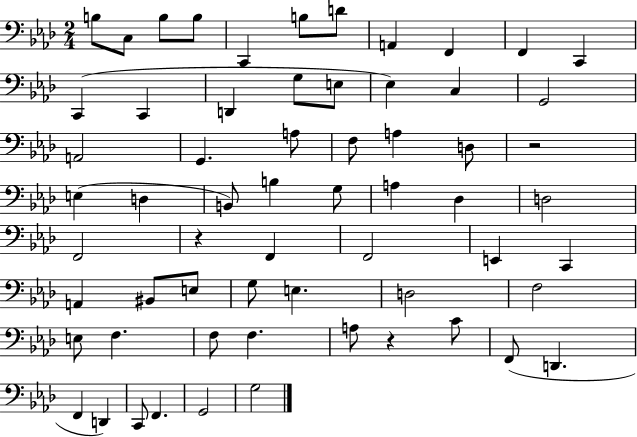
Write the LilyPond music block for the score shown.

{
  \clef bass
  \numericTimeSignature
  \time 2/4
  \key aes \major
  b8 c8 b8 b8 | c,4 b8 d'8 | a,4 f,4 | f,4 c,4 | \break c,4( c,4 | d,4 g8 e8 | ees4) c4 | g,2 | \break a,2 | g,4. a8 | f8 a4 d8 | r2 | \break e4( d4 | b,8) b4 g8 | a4 des4 | d2 | \break f,2 | r4 f,4 | f,2 | e,4 c,4 | \break a,4 bis,8 e8 | g8 e4. | d2 | f2 | \break e8 f4. | f8 f4. | a8 r4 c'8 | f,8( d,4. | \break f,4 d,4) | c,8 f,4. | g,2 | g2 | \break \bar "|."
}